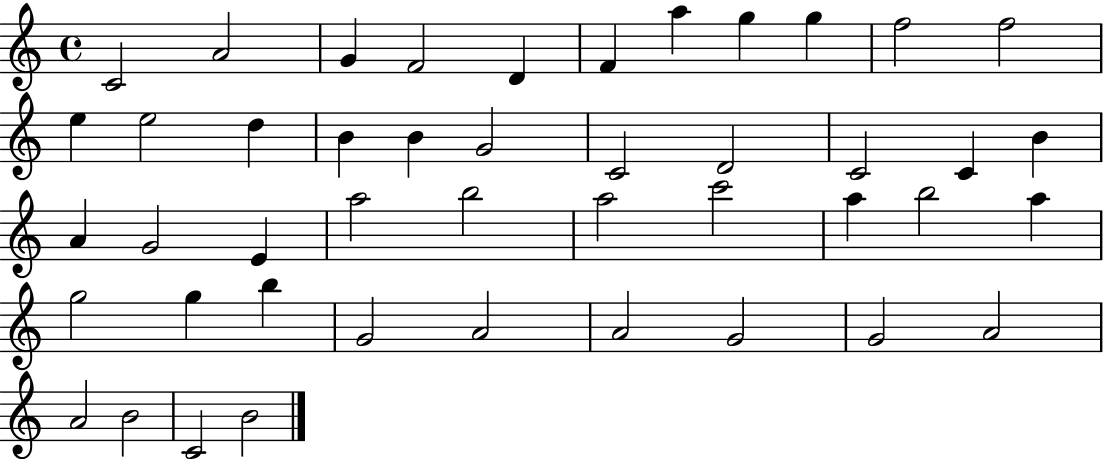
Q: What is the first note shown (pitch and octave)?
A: C4